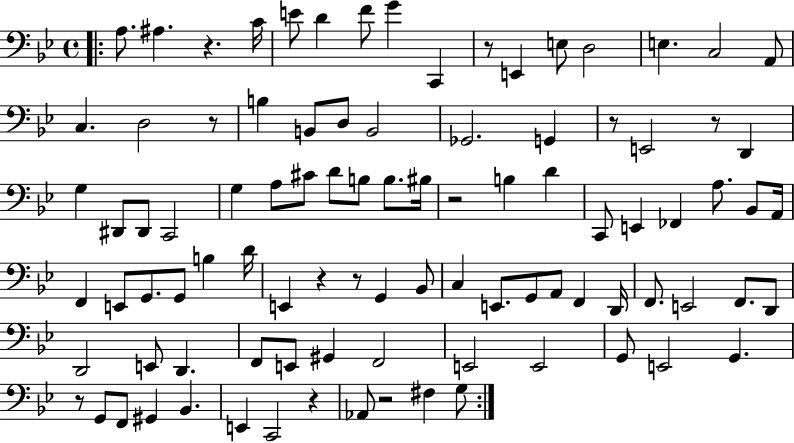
A3/e. A#3/q. R/q. C4/s E4/e D4/q F4/e G4/q C2/q R/e E2/q E3/e D3/h E3/q. C3/h A2/e C3/q. D3/h R/e B3/q B2/e D3/e B2/h Gb2/h. G2/q R/e E2/h R/e D2/q G3/q D#2/e D#2/e C2/h G3/q A3/e C#4/e D4/e B3/e B3/e. B#3/s R/h B3/q D4/q C2/e E2/q Fb2/q A3/e. Bb2/e A2/s F2/q E2/e G2/e. G2/e B3/q D4/s E2/q R/q R/e G2/q Bb2/e C3/q E2/e. G2/e A2/e F2/q D2/s F2/e. E2/h F2/e. D2/e D2/h E2/e D2/q. F2/e E2/e G#2/q F2/h E2/h E2/h G2/e E2/h G2/q. R/e G2/e F2/e G#2/q Bb2/q. E2/q C2/h R/q Ab2/e R/h F#3/q G3/e